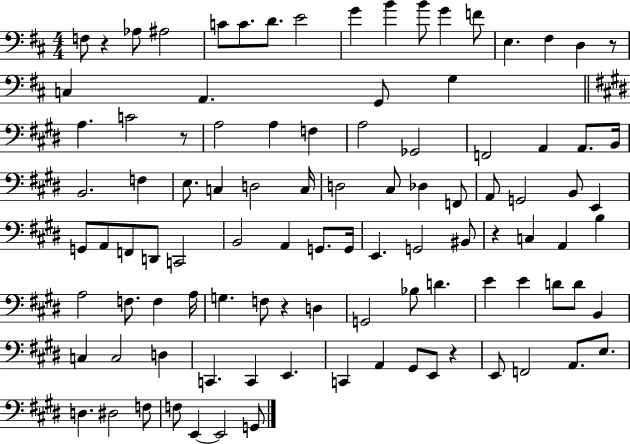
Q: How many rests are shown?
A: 6